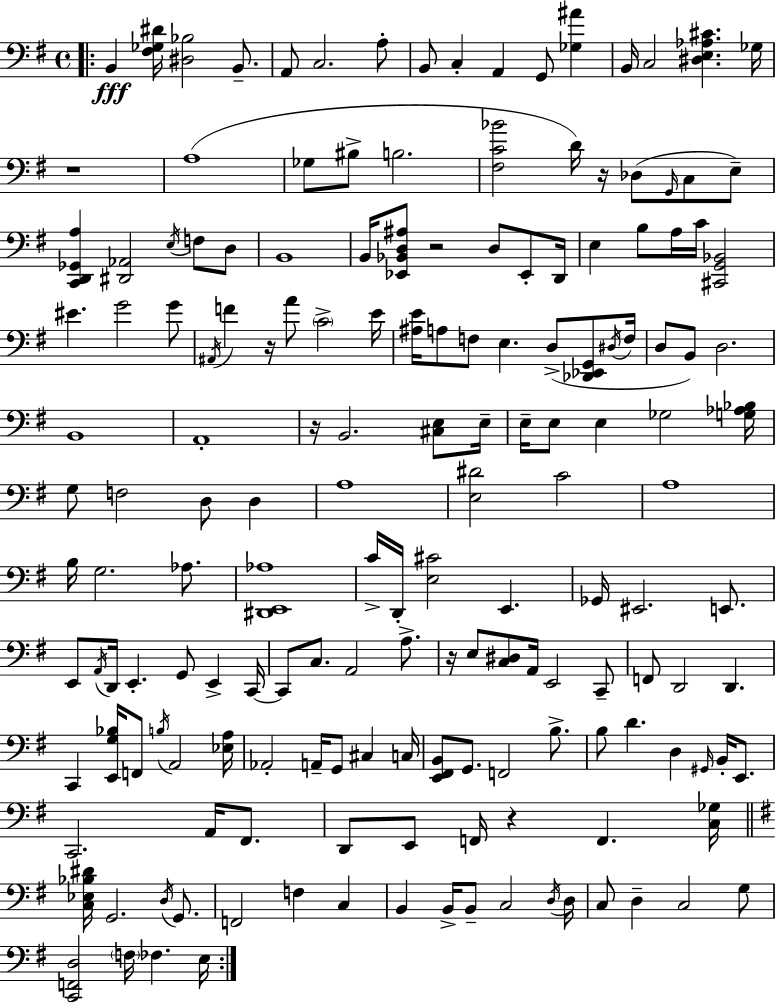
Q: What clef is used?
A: bass